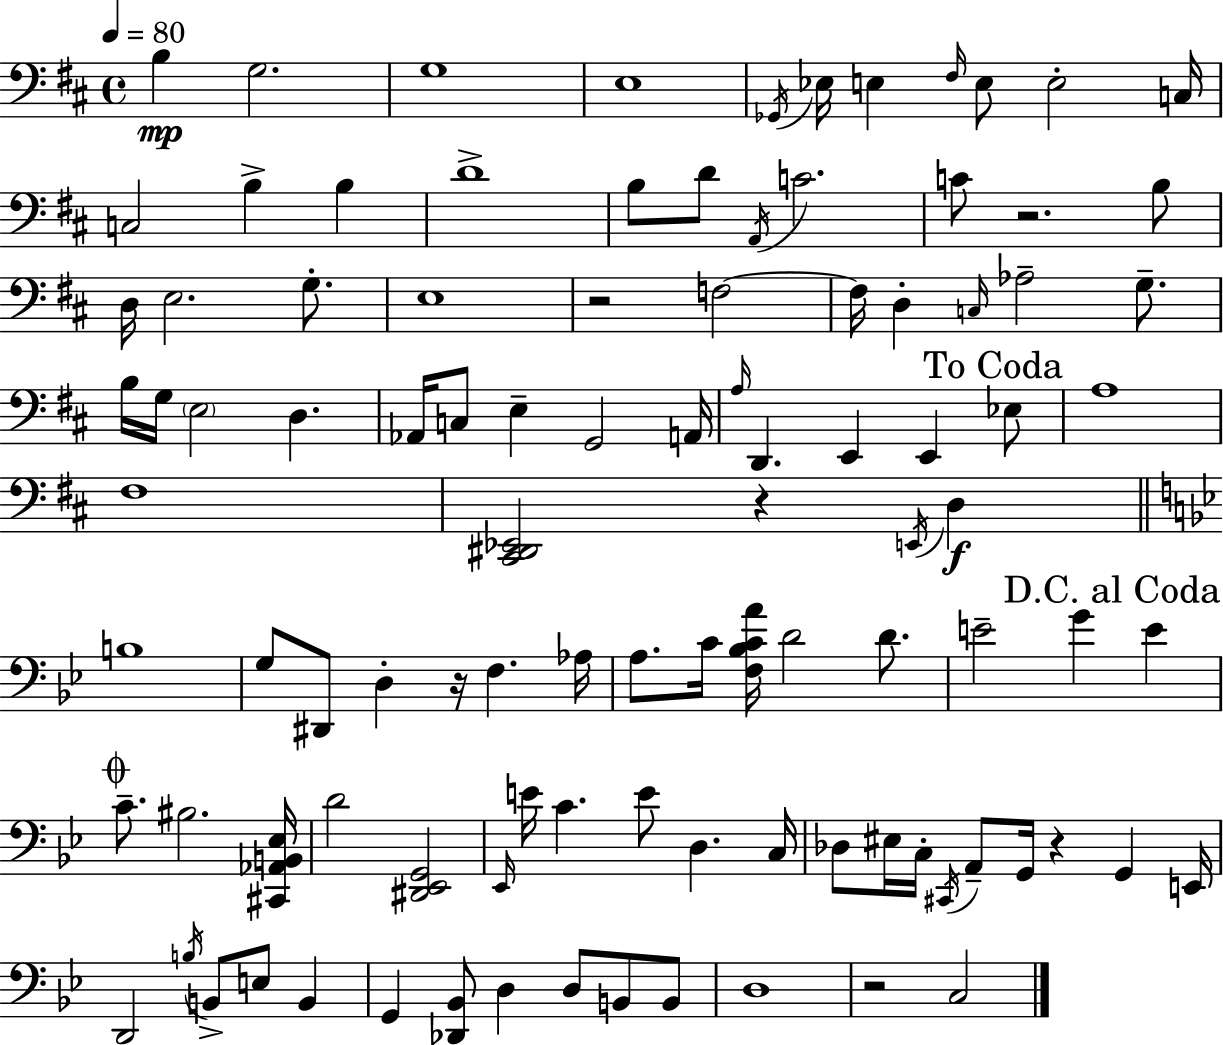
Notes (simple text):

B3/q G3/h. G3/w E3/w {Gb2/s} Eb3/s E3/q {F#3/s} E3/e E3/h C3/s C3/h B3/q B3/q D4/w B3/e D4/e {A2/s} C4/h. C4/e R/h. B3/e D3/s E3/h. G3/e. E3/w R/h F3/h F3/s D3/q {C3/s} Ab3/h G3/e. B3/s G3/s E3/h D3/q. Ab2/s C3/e E3/q G2/h A2/s {A3/s} D2/q. E2/q E2/q Eb3/e A3/w F#3/w [C#2,D#2,Eb2]/h R/q {E2/s} D3/q B3/w G3/e D#2/e D3/q R/s F3/q. Ab3/s A3/e. C4/s [F3,Bb3,C4,A4]/s D4/h D4/e. E4/h G4/q E4/q C4/e. B#3/h. [C#2,Ab2,B2,Eb3]/s D4/h [D#2,Eb2,G2]/h {Eb2/s} E4/s C4/q. E4/e D3/q. C3/s Db3/e E#3/s C3/s {C#2/s} A2/e G2/s R/q G2/q E2/s D2/h {B3/s} B2/e E3/e B2/q G2/q [Db2,Bb2]/e D3/q D3/e B2/e B2/e D3/w R/h C3/h